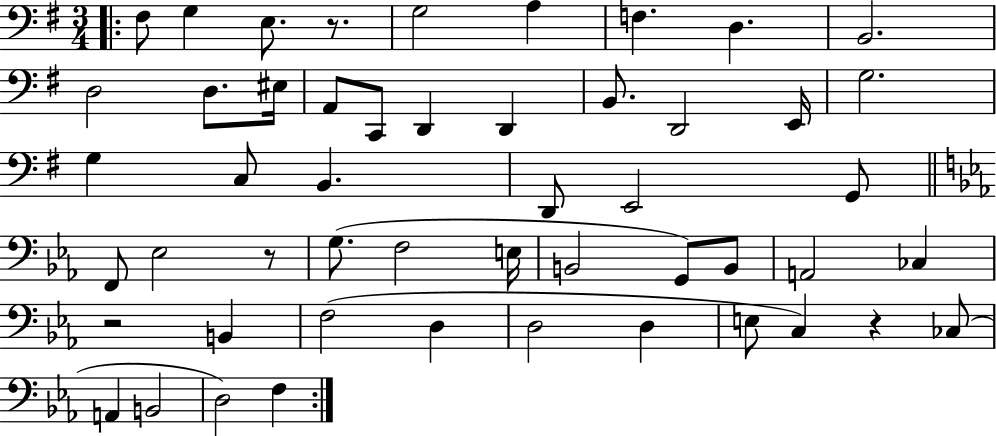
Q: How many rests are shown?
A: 4